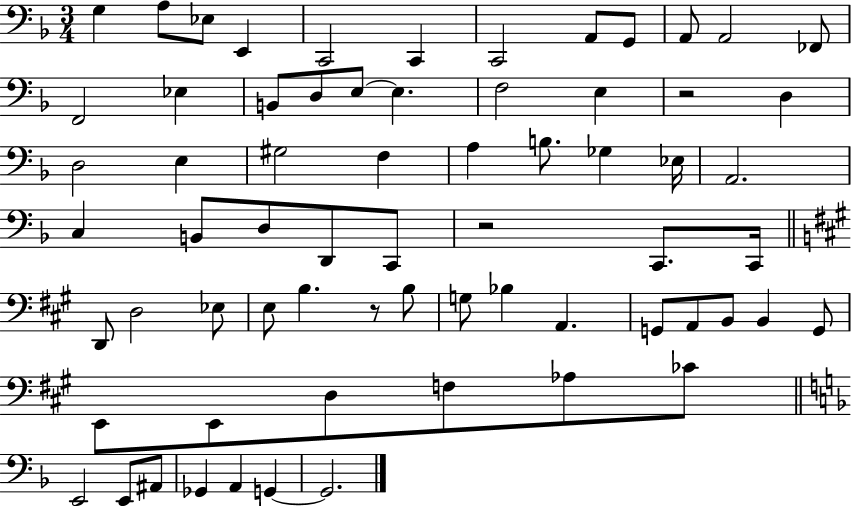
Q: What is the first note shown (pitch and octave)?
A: G3